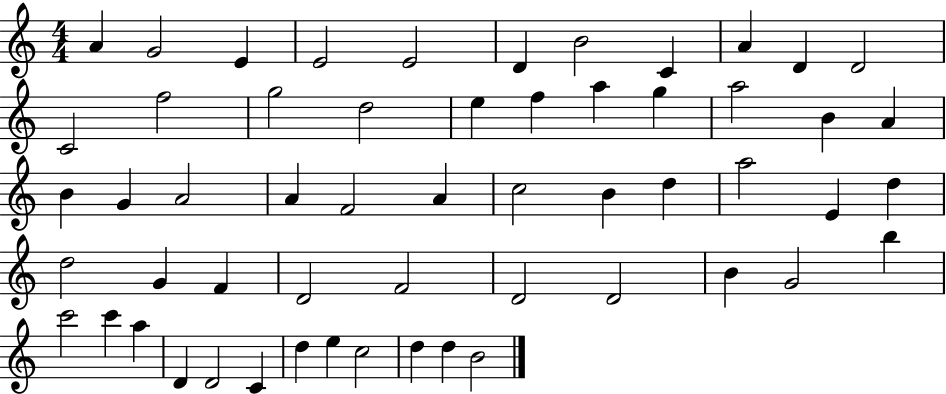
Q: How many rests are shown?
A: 0